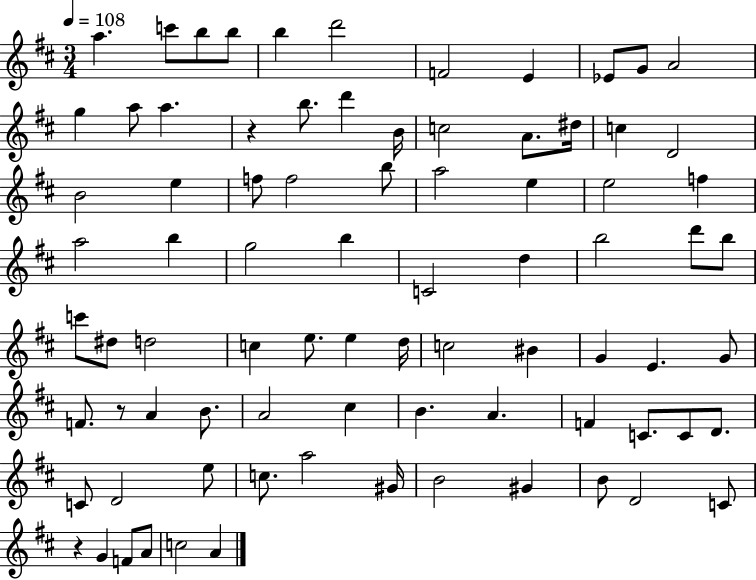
A5/q. C6/e B5/e B5/e B5/q D6/h F4/h E4/q Eb4/e G4/e A4/h G5/q A5/e A5/q. R/q B5/e. D6/q B4/s C5/h A4/e. D#5/s C5/q D4/h B4/h E5/q F5/e F5/h B5/e A5/h E5/q E5/h F5/q A5/h B5/q G5/h B5/q C4/h D5/q B5/h D6/e B5/e C6/e D#5/e D5/h C5/q E5/e. E5/q D5/s C5/h B#4/q G4/q E4/q. G4/e F4/e. R/e A4/q B4/e. A4/h C#5/q B4/q. A4/q. F4/q C4/e. C4/e D4/e. C4/e D4/h E5/e C5/e. A5/h G#4/s B4/h G#4/q B4/e D4/h C4/e R/q G4/q F4/e A4/e C5/h A4/q